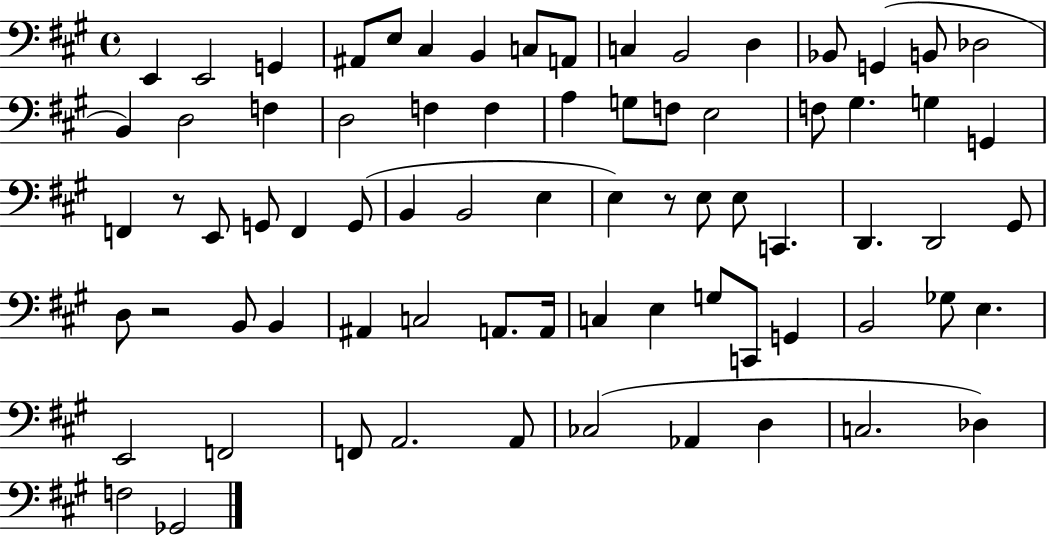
{
  \clef bass
  \time 4/4
  \defaultTimeSignature
  \key a \major
  e,4 e,2 g,4 | ais,8 e8 cis4 b,4 c8 a,8 | c4 b,2 d4 | bes,8 g,4( b,8 des2 | \break b,4) d2 f4 | d2 f4 f4 | a4 g8 f8 e2 | f8 gis4. g4 g,4 | \break f,4 r8 e,8 g,8 f,4 g,8( | b,4 b,2 e4 | e4) r8 e8 e8 c,4. | d,4. d,2 gis,8 | \break d8 r2 b,8 b,4 | ais,4 c2 a,8. a,16 | c4 e4 g8 c,8 g,4 | b,2 ges8 e4. | \break e,2 f,2 | f,8 a,2. a,8 | ces2( aes,4 d4 | c2. des4) | \break f2 ges,2 | \bar "|."
}